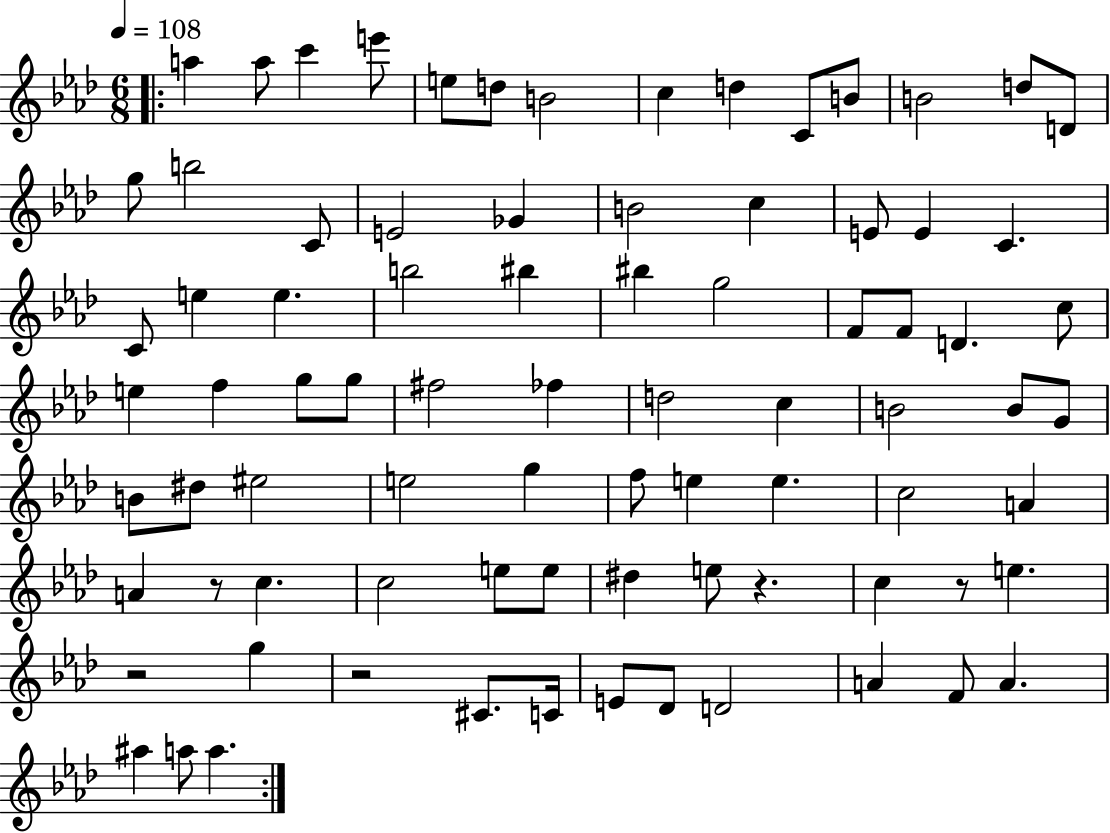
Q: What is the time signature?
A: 6/8